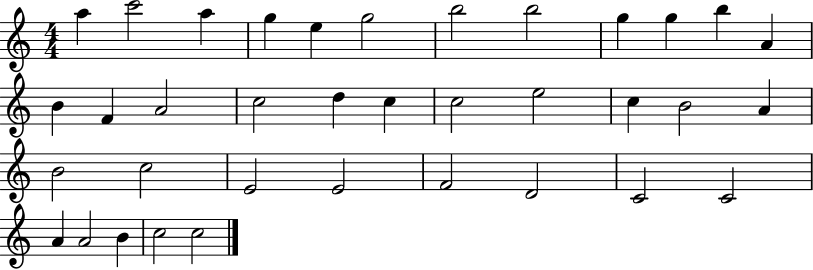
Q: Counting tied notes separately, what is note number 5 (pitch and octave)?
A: E5